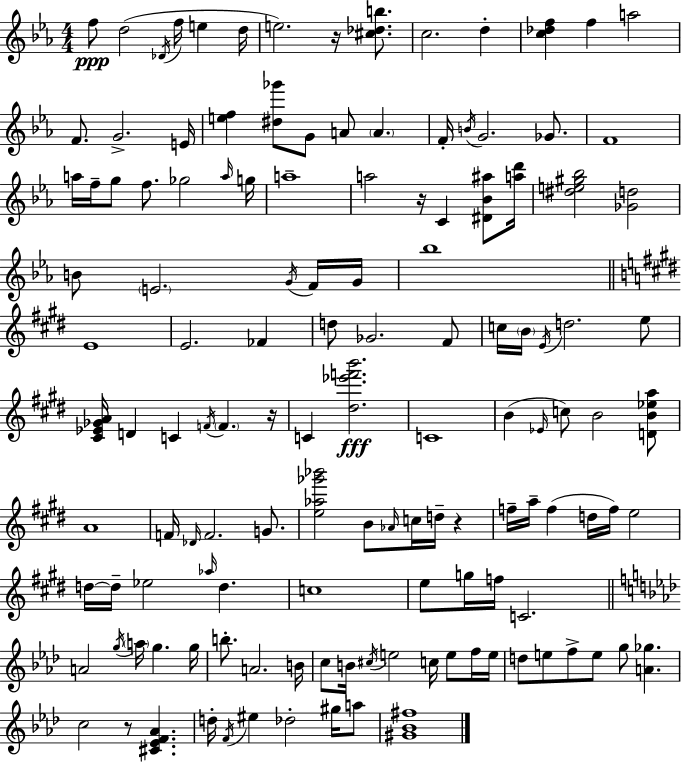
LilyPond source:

{
  \clef treble
  \numericTimeSignature
  \time 4/4
  \key ees \major
  f''8\ppp d''2( \acciaccatura { des'16 } f''16 e''4 d''16 | e''2.) r16 <cis'' des'' b''>8. | c''2. d''4-. | <c'' des'' f''>4 f''4 a''2 | \break f'8. g'2.-> e'16 | <e'' f''>4 <dis'' ges'''>8 g'8 a'8 \parenthesize a'4. | f'16-. \acciaccatura { b'16 } g'2. ges'8. | f'1 | \break a''16 f''16-- g''8 f''8. ges''2 \grace { a''16 } g''16 | a''1-- | a''2 r16 c'4 <dis' bes' ais''>8 <a'' d'''>16 | <dis'' e'' gis'' bes''>2 <ges' d''>2 | \break b'8 \parenthesize e'2. \acciaccatura { g'16 } f'16 g'16 | bes''1 | \bar "||" \break \key e \major e'1 | e'2. fes'4 | d''8 ges'2. fis'8 | c''16 \parenthesize b'16 \acciaccatura { e'16 } d''2. e''8 | \break <cis' ees' ges' a'>16 d'4 c'4 \acciaccatura { f'16 } \parenthesize f'4. r16 | c'4 <dis'' ees''' f''' b'''>2.\fff | c'1 | b'4( \grace { ees'16 } c''8) b'2 <d' b' ees'' a''>8 | \break a'1 | f'16 \grace { des'16 } f'2. g'8. | <e'' aes'' ges''' bes'''>2 b'8 \grace { aes'16 } c''16 d''16-- r4 | f''16-- a''16-- f''4( d''16 f''16) e''2 | \break d''16~ d''16-- ees''2 \grace { aes''16 } d''4. | c''1 | e''8 g''16 f''16 c'2. | \bar "||" \break \key aes \major a'2 \acciaccatura { g''16 } \parenthesize a''16 g''4. g''16 | b''8.-. a'2. b'16 | c''8 b'16 \acciaccatura { cis''16 } e''2 c''16 e''8 f''16 e''16 | d''8 e''8 f''8-> e''8 g''8 <a' ges''>4. | \break c''2 r8 <cis' ees' f' aes'>4. | d''16-. \acciaccatura { f'16 } eis''4 des''2-. gis''16 a''8 | <gis' bes' fis''>1 | \bar "|."
}